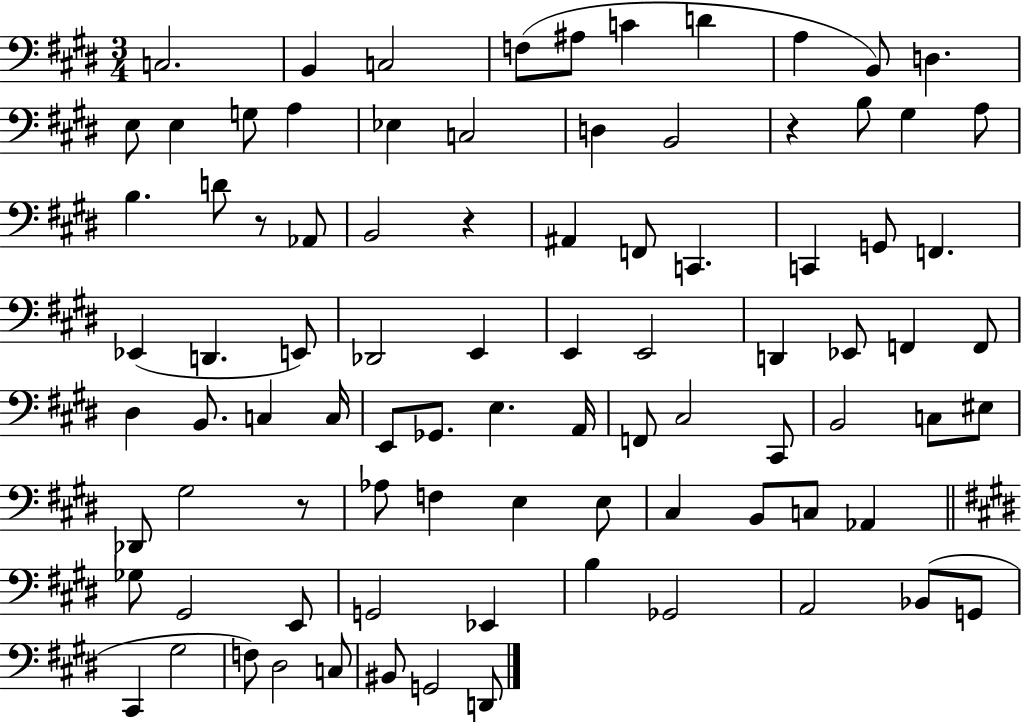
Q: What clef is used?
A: bass